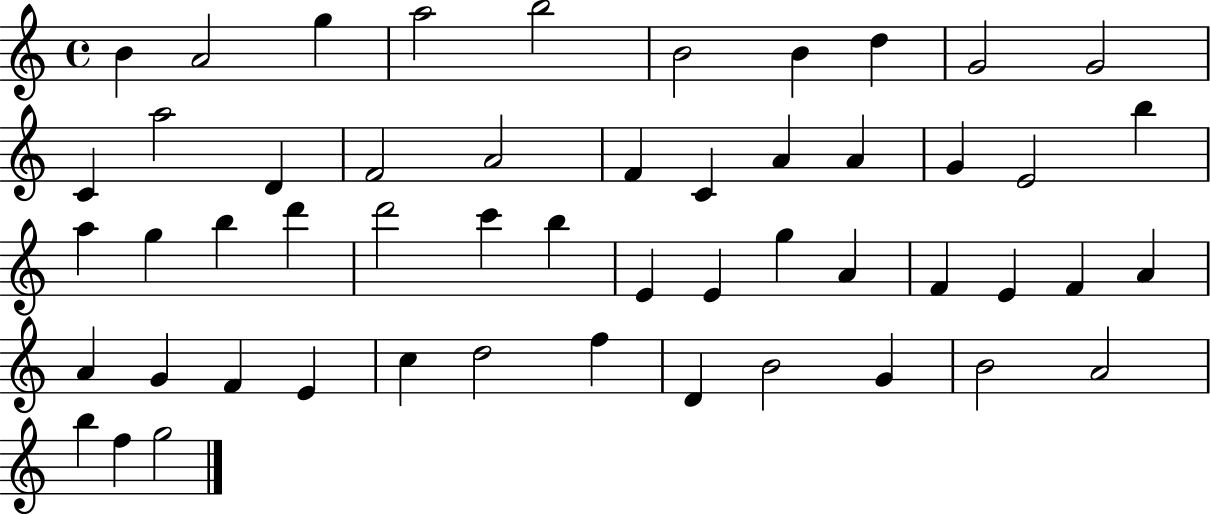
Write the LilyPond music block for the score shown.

{
  \clef treble
  \time 4/4
  \defaultTimeSignature
  \key c \major
  b'4 a'2 g''4 | a''2 b''2 | b'2 b'4 d''4 | g'2 g'2 | \break c'4 a''2 d'4 | f'2 a'2 | f'4 c'4 a'4 a'4 | g'4 e'2 b''4 | \break a''4 g''4 b''4 d'''4 | d'''2 c'''4 b''4 | e'4 e'4 g''4 a'4 | f'4 e'4 f'4 a'4 | \break a'4 g'4 f'4 e'4 | c''4 d''2 f''4 | d'4 b'2 g'4 | b'2 a'2 | \break b''4 f''4 g''2 | \bar "|."
}